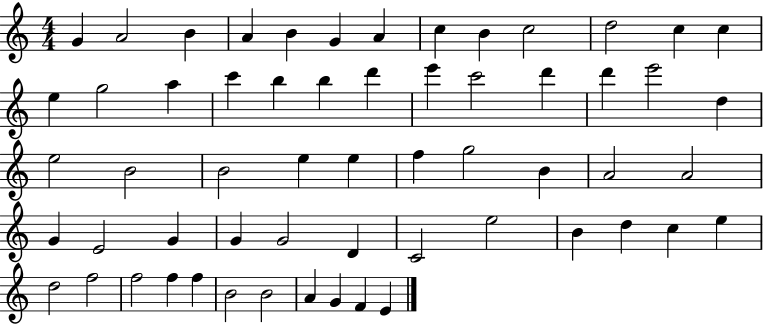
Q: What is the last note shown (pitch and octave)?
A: E4